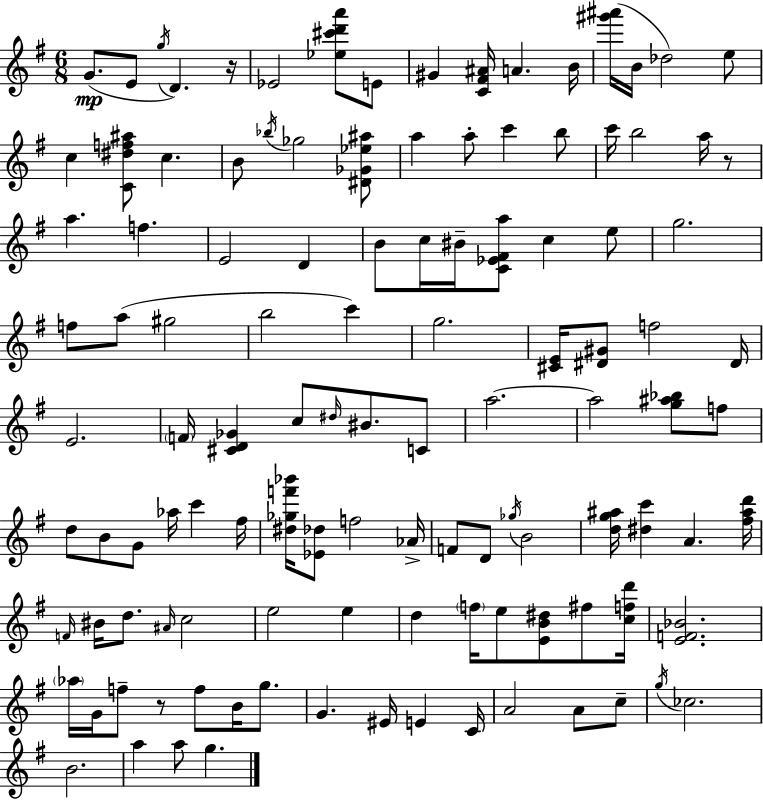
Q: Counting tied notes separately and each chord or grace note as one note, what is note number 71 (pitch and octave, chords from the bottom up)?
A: Ab4